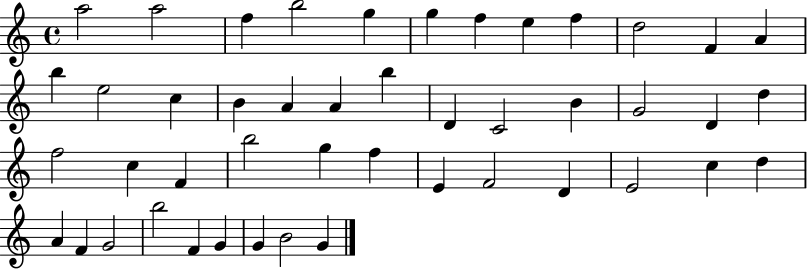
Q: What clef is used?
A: treble